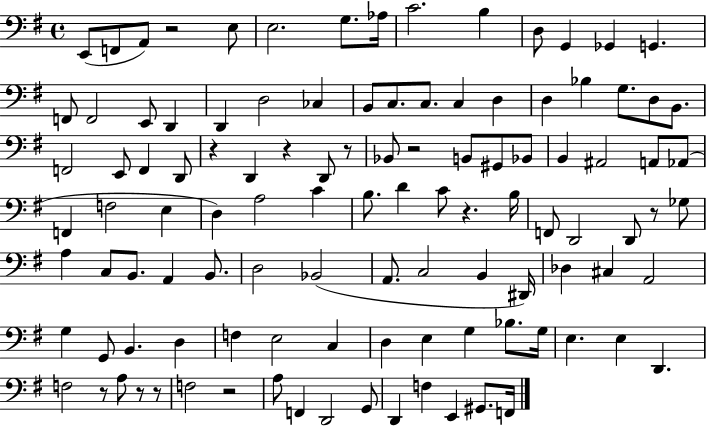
E2/e F2/e A2/e R/h E3/e E3/h. G3/e. Ab3/s C4/h. B3/q D3/e G2/q Gb2/q G2/q. F2/e F2/h E2/e D2/q D2/q D3/h Cb3/q B2/e C3/e. C3/e. C3/q D3/q D3/q Bb3/q G3/e. D3/e B2/e. F2/h E2/e F2/q D2/e R/q D2/q R/q D2/e R/e Bb2/e R/h B2/e G#2/e Bb2/e B2/q A#2/h A2/e Ab2/e F2/q F3/h E3/q D3/q A3/h C4/q B3/e. D4/q C4/e R/q. B3/s F2/e D2/h D2/e R/e Gb3/e A3/q C3/e B2/e. A2/q B2/e. D3/h Bb2/h A2/e. C3/h B2/q D#2/s Db3/q C#3/q A2/h G3/q G2/e B2/q. D3/q F3/q E3/h C3/q D3/q E3/q G3/q Bb3/e. G3/s E3/q. E3/q D2/q. F3/h R/e A3/e R/e R/e F3/h R/h A3/e F2/q D2/h G2/e D2/q F3/q E2/q G#2/e. F2/s